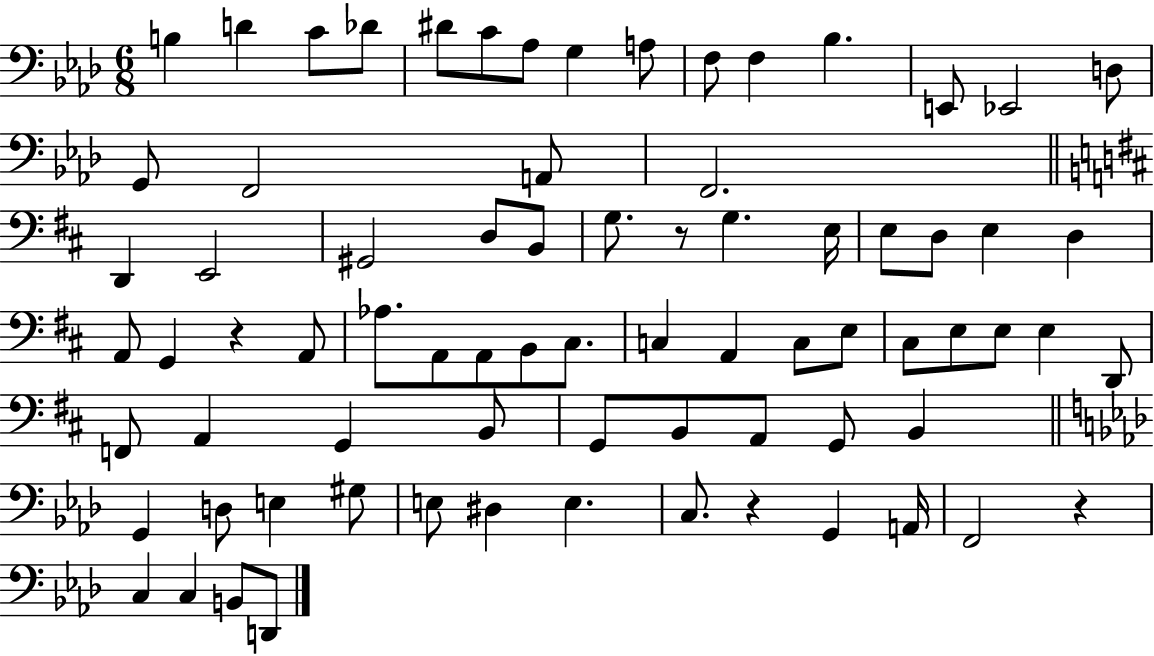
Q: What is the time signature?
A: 6/8